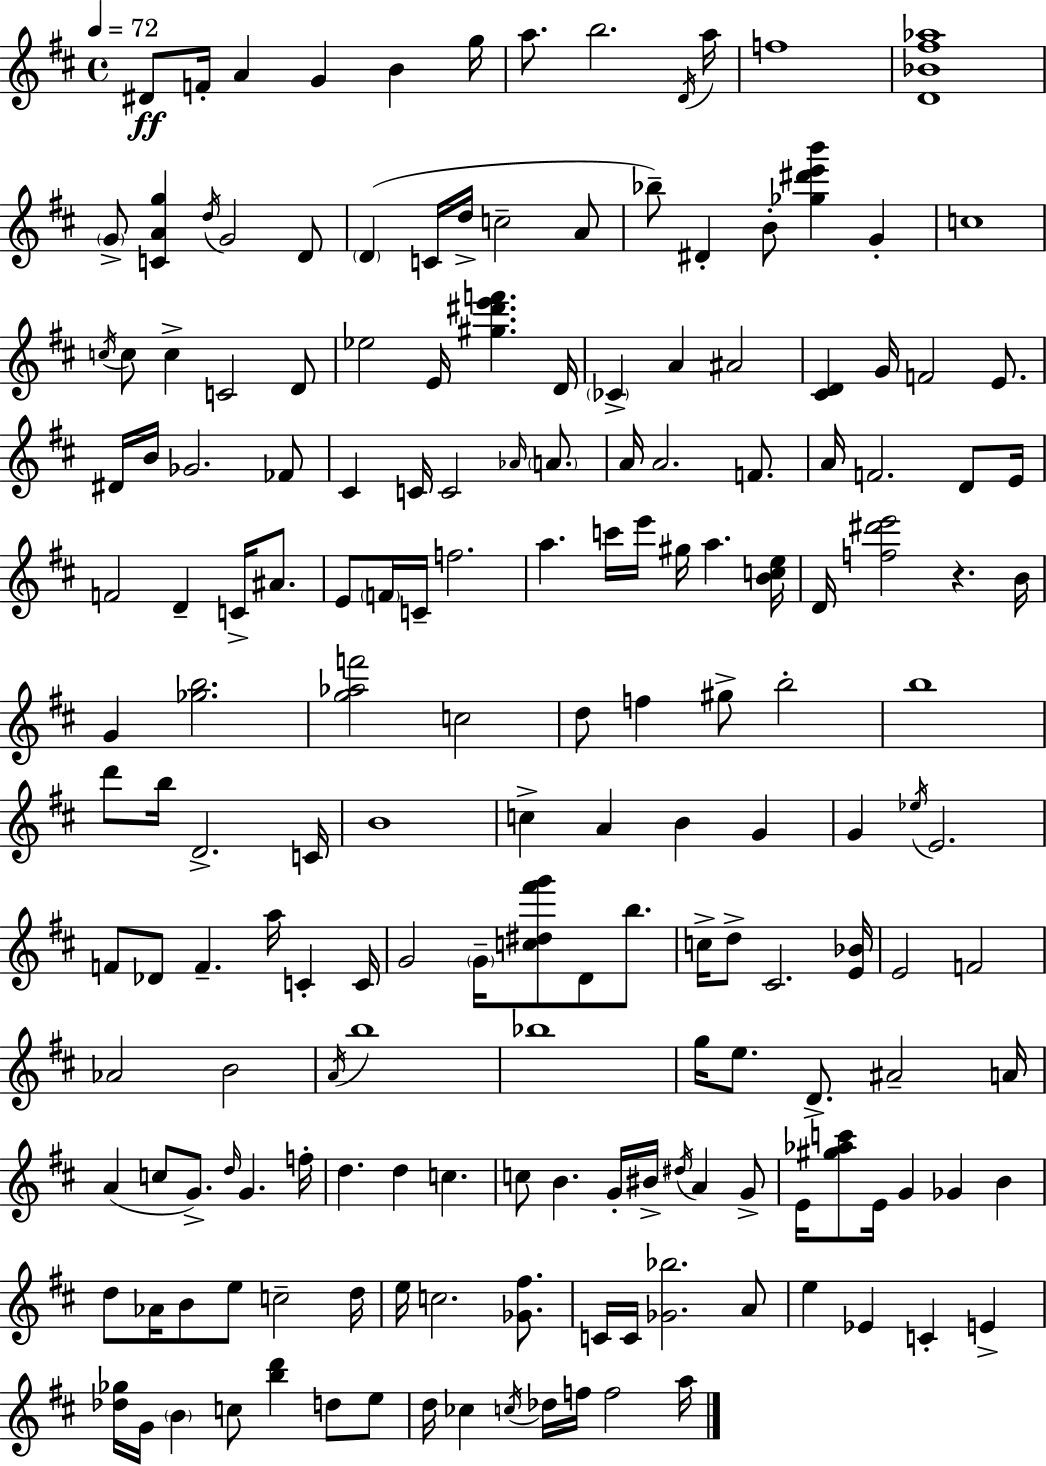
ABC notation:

X:1
T:
M:C
L:1/8
Q:1/4=72
K:D
!ff!^D .=F/2 A2 G2 B2 g/2 | a3/2 b6 {/D/2} a/2 | =f8 | [D_Bf_a]8 |
!accent!G [=CAg]2 {/d/2} G4 D | (D2 =C/2 !accent!d/2 !tenuto!=c4 A | !tenuto!_b) .^D2 .=B [_g^d'e'=b']2 .=G2 | =c8 |
{/=c/2} =c !accent!=c2 =C4 D | _e4 =E/2 [^g^d'=e'=f']3 =D/2 | !accent!_C2 A2 ^A4 | [CD]2 G/2 =F4 E3/2 |
^D/2 B/2 _G6 _F | C2 =C/2 =C4 {_A/2} =A3/2 | A/2 A6 =F3/2 | A/2 =F6 D E/2 |
=F4 !tenuto!D2 !accent!=C/2 ^A3/2 | E =F/2 !tenuto!=C/2 =f6 | a3 =c'/2 e'/2 ^g/2 a3 [B=ce]/2 | D/2 [=f^d'e']4 z3 B/2 |
G2 [_gb]6 | [g_a=f']4 =c4 | d =f2 !accent!^g .b4 | b8 |
d' b/2 !accent!D6 =C/2 | B8 | !accent!=c2 A2 B2 G2 | G2 {/_e/2} =E6 |
=F _D !tenuto!=F3 a/2 .=C2 =C/2 | G4 !tenuto!G/2 [=c^df'g'] =D b3/2 | !accent!=c/2 !accent!d ^C6 [E_B]/2 | E4 =F4 |
_A4 B4 | {/A/2} b8 | _b8 | g/2 e3/2 !accent!D3/2 !tenuto!^A4 =A/2 |
(A2 =c !accent!G3/2) {d/2} G3 .=f/2 | d3 d2 =c3 | =c B3 .G/2 !accent!^B/2 {/^d/2} A2 !accent!G | E/2 [^g_a=c'] E/2 =G2 _G2 B2 |
d _A/2 B e !tenuto!=c4 d/2 | e/2 =c6 [_Gf]3/2 | =C/2 =C/2 [_G_b]6 A | e2 _E2 .=C2 !accent!=E2 |
[_d_g]/2 =G/2 B2 =c [b=d']2 =d e | d/2 _c2 {/=c/2} _d/2 =f/2 =f4 a/2 |]